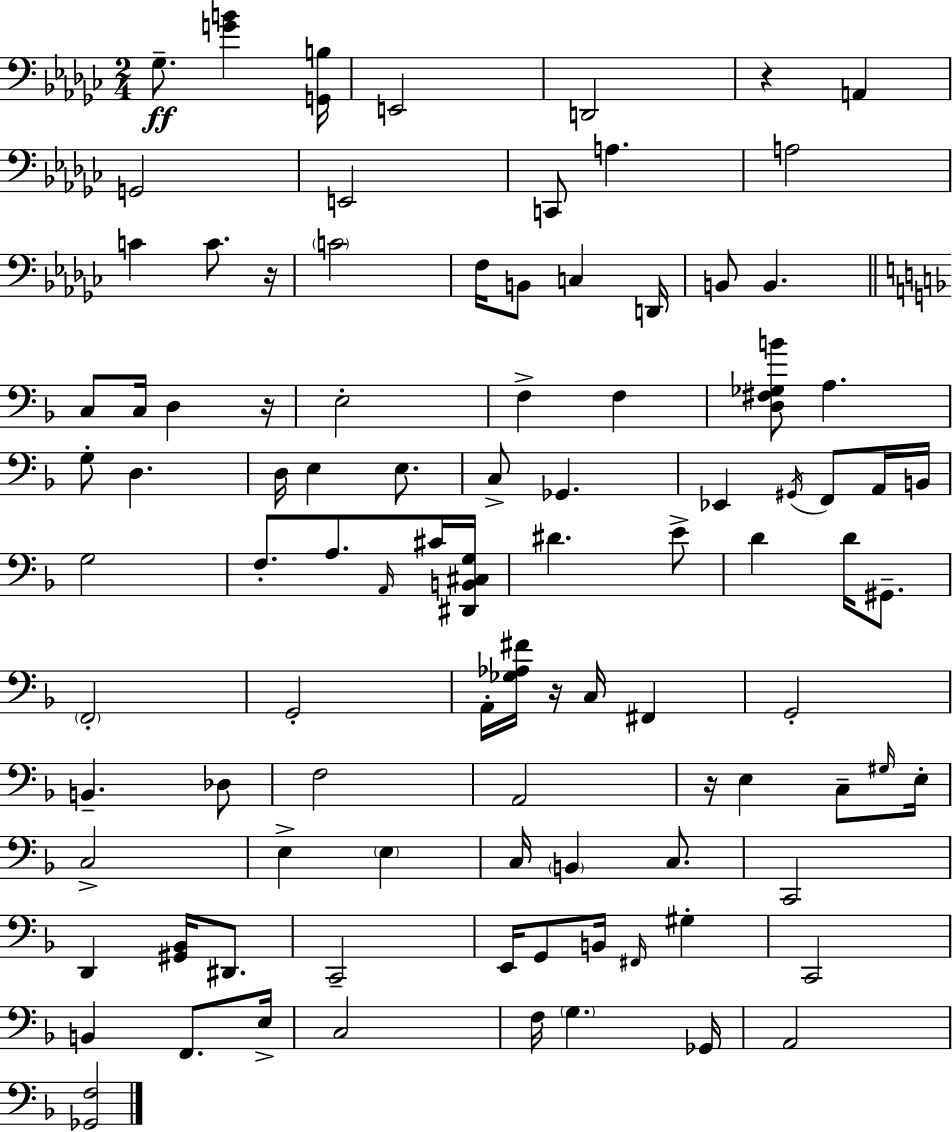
X:1
T:
M:2/4
L:1/8
K:Ebm clef=bass
!ff!!tenuto!G,3/2 [=G=B]2 [=G,,=B,]/2 | =E,,4 | =D,,4 | z2 =A,,2 |
=G,,4 | =E,,4 | =C,, =A,3 | =A,4 |
=C2 =C3/2 z/2 | =C4 | F,/2 =B,, =C,2 =D,,/2 | =B,, =B,,3 ||
K:Dm clef=bass
C, C,/2 D,2 z/2 | .E,4 | !accent!F,2 F,2 | [D,^F,_G,=B] A,3 |
.G, D,3 | D,/2 E,2 E,3/2 | !accent!C, _G,,3 | _E,,2 {/^G,,/2} F,, A,,/2 =B,,/2 |
G,4 | .F,3/2 A,3/2 {A,,/2} ^C/2 [^D,,=B,,^C,G,]/2 | ^D3 !accent!E | D2 D/2 !tenuto!^G,,3/2 |
.F,,4 | .G,,4 | .A,,/2 [_G,_A,^F]/2 z/2 C,/2 ^F,,2 | .G,,4 |
!tenuto!=B,,3 _D, | F,4 | A,,4 | z/2 E,2 !tenuto!C, {^G,/2} .E,/2 |
!accent!C,4 | !accent!E,2 E,2 | C,/2 =B,,2 C,3/2 | C,,4 |
D,,2 [^G,,B,,]/2 ^D,,3/2 | !tenuto!C,,4 | E,,/2 G,, =B,,/2 {^F,,/2} .^G,2 | C,,4 |
=B,,2 F,,3/2 !accent!E,/2 | C,4 | F,/2 G,3 _G,,/2 | A,,4 |
[_G,,F,]4 |]